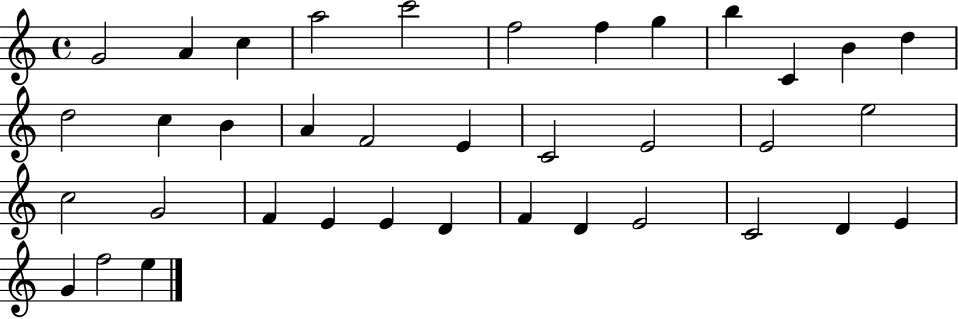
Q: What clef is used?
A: treble